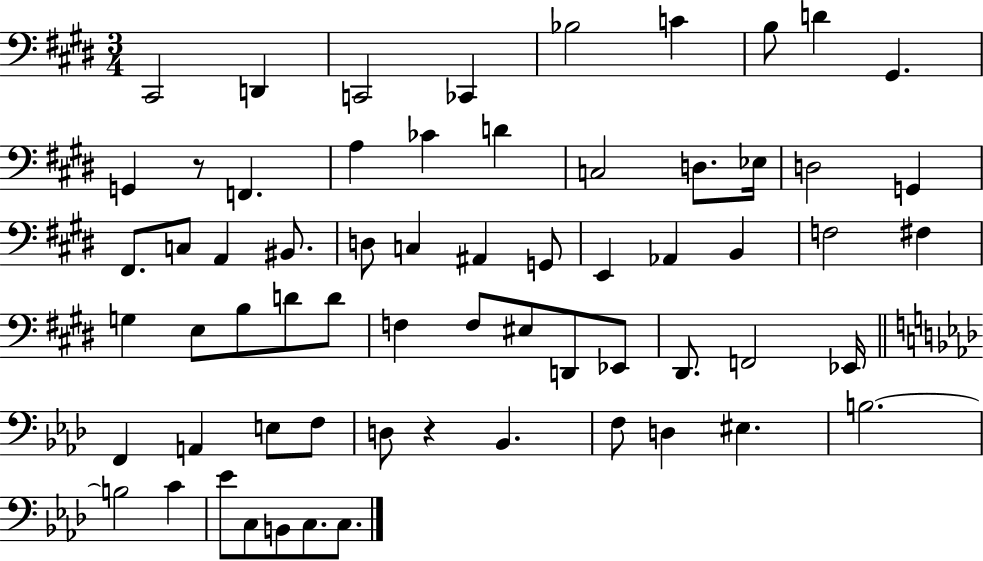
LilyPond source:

{
  \clef bass
  \numericTimeSignature
  \time 3/4
  \key e \major
  cis,2 d,4 | c,2 ces,4 | bes2 c'4 | b8 d'4 gis,4. | \break g,4 r8 f,4. | a4 ces'4 d'4 | c2 d8. ees16 | d2 g,4 | \break fis,8. c8 a,4 bis,8. | d8 c4 ais,4 g,8 | e,4 aes,4 b,4 | f2 fis4 | \break g4 e8 b8 d'8 d'8 | f4 f8 eis8 d,8 ees,8 | dis,8. f,2 ees,16 | \bar "||" \break \key aes \major f,4 a,4 e8 f8 | d8 r4 bes,4. | f8 d4 eis4. | b2.~ | \break b2 c'4 | ees'8 c8 b,8 c8. c8. | \bar "|."
}